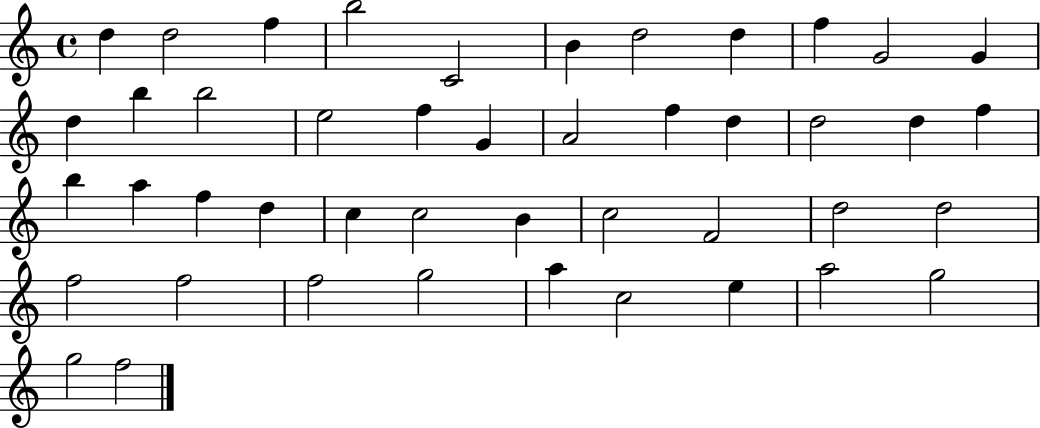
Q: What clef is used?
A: treble